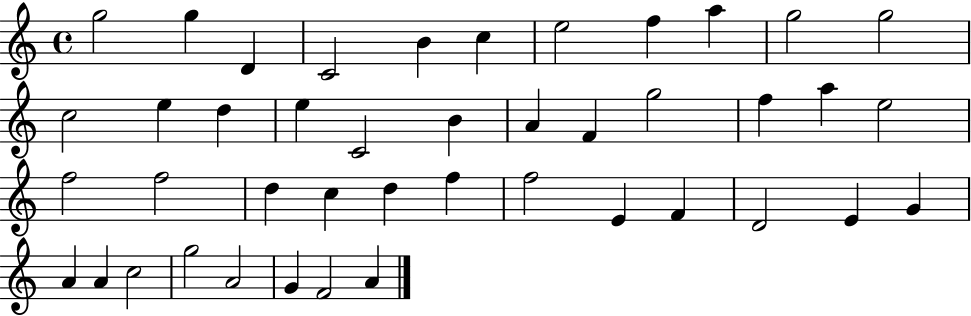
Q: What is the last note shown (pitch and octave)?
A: A4